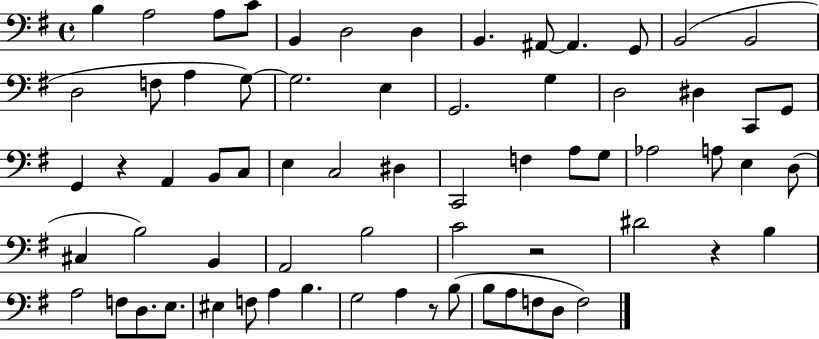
B3/q A3/h A3/e C4/e B2/q D3/h D3/q B2/q. A#2/e A#2/q. G2/e B2/h B2/h D3/h F3/e A3/q G3/e G3/h. E3/q G2/h. G3/q D3/h D#3/q C2/e G2/e G2/q R/q A2/q B2/e C3/e E3/q C3/h D#3/q C2/h F3/q A3/e G3/e Ab3/h A3/e E3/q D3/e C#3/q B3/h B2/q A2/h B3/h C4/h R/h D#4/h R/q B3/q A3/h F3/e D3/e. E3/e. E#3/q F3/e A3/q B3/q. G3/h A3/q R/e B3/e B3/e A3/e F3/e D3/e F3/h